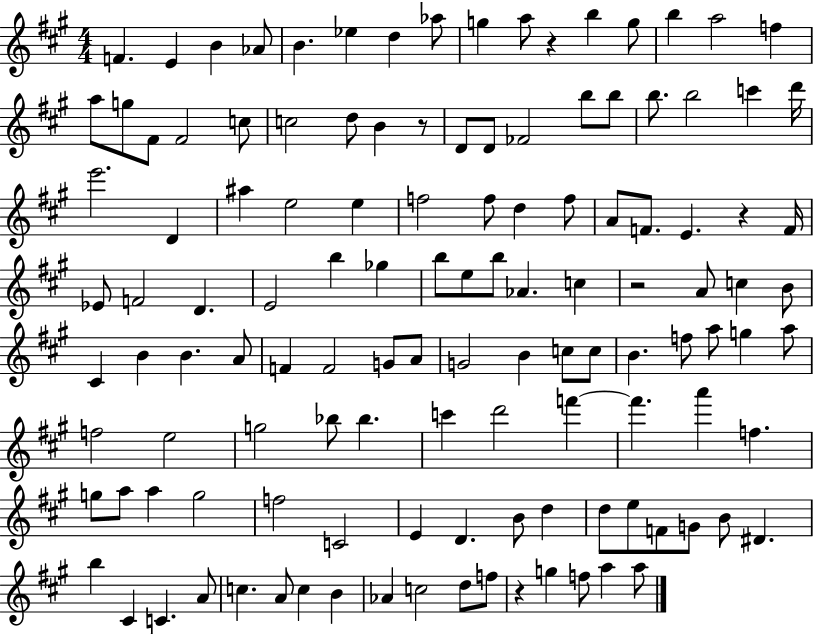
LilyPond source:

{
  \clef treble
  \numericTimeSignature
  \time 4/4
  \key a \major
  f'4. e'4 b'4 aes'8 | b'4. ees''4 d''4 aes''8 | g''4 a''8 r4 b''4 g''8 | b''4 a''2 f''4 | \break a''8 g''8 fis'8 fis'2 c''8 | c''2 d''8 b'4 r8 | d'8 d'8 fes'2 b''8 b''8 | b''8. b''2 c'''4 d'''16 | \break e'''2. d'4 | ais''4 e''2 e''4 | f''2 f''8 d''4 f''8 | a'8 f'8. e'4. r4 f'16 | \break ees'8 f'2 d'4. | e'2 b''4 ges''4 | b''8 e''8 b''8 aes'4. c''4 | r2 a'8 c''4 b'8 | \break cis'4 b'4 b'4. a'8 | f'4 f'2 g'8 a'8 | g'2 b'4 c''8 c''8 | b'4. f''8 a''8 g''4 a''8 | \break f''2 e''2 | g''2 bes''8 bes''4. | c'''4 d'''2 f'''4~ | f'''4. a'''4 f''4. | \break g''8 a''8 a''4 g''2 | f''2 c'2 | e'4 d'4. b'8 d''4 | d''8 e''8 f'8 g'8 b'8 dis'4. | \break b''4 cis'4 c'4. a'8 | c''4. a'8 c''4 b'4 | aes'4 c''2 d''8 f''8 | r4 g''4 f''8 a''4 a''8 | \break \bar "|."
}